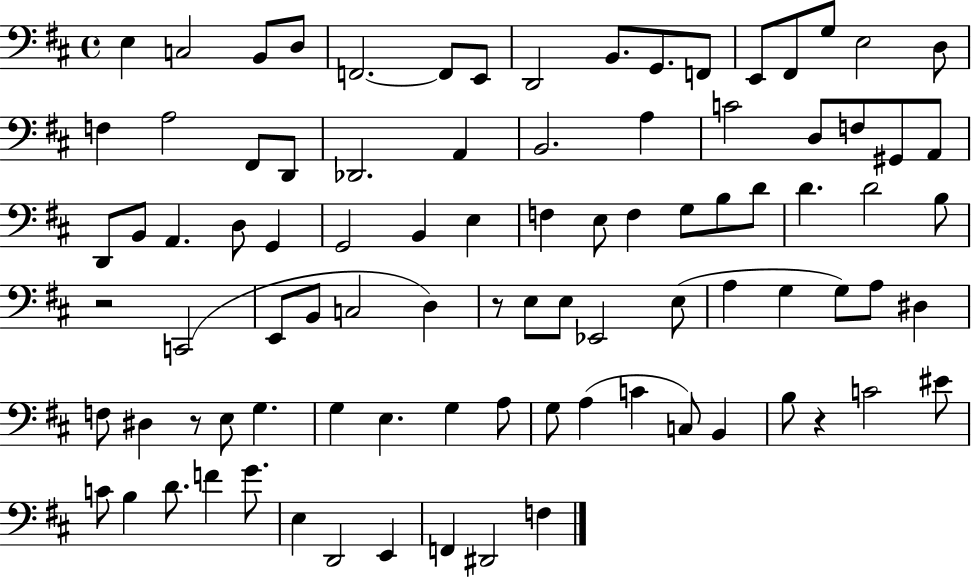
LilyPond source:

{
  \clef bass
  \time 4/4
  \defaultTimeSignature
  \key d \major
  e4 c2 b,8 d8 | f,2.~ f,8 e,8 | d,2 b,8. g,8. f,8 | e,8 fis,8 g8 e2 d8 | \break f4 a2 fis,8 d,8 | des,2. a,4 | b,2. a4 | c'2 d8 f8 gis,8 a,8 | \break d,8 b,8 a,4. d8 g,4 | g,2 b,4 e4 | f4 e8 f4 g8 b8 d'8 | d'4. d'2 b8 | \break r2 c,2( | e,8 b,8 c2 d4) | r8 e8 e8 ees,2 e8( | a4 g4 g8) a8 dis4 | \break f8 dis4 r8 e8 g4. | g4 e4. g4 a8 | g8 a4( c'4 c8) b,4 | b8 r4 c'2 eis'8 | \break c'8 b4 d'8. f'4 g'8. | e4 d,2 e,4 | f,4 dis,2 f4 | \bar "|."
}